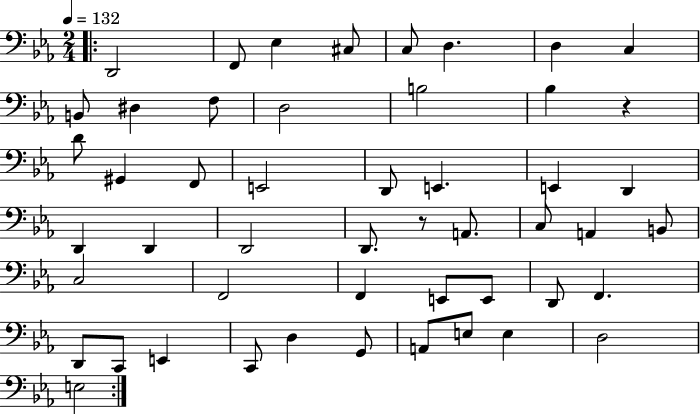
{
  \clef bass
  \numericTimeSignature
  \time 2/4
  \key ees \major
  \tempo 4 = 132
  \repeat volta 2 { \bar ".|:" d,2 | f,8 ees4 cis8 | c8 d4. | d4 c4 | \break b,8 dis4 f8 | d2 | b2 | bes4 r4 | \break d'8 gis,4 f,8 | e,2 | d,8 e,4. | e,4 d,4 | \break d,4 d,4 | d,2 | d,8. r8 a,8. | c8 a,4 b,8 | \break c2 | f,2 | f,4 e,8 e,8 | d,8 f,4. | \break d,8 c,8 e,4 | c,8 d4 g,8 | a,8 e8 e4 | d2 | \break e2 | }
}